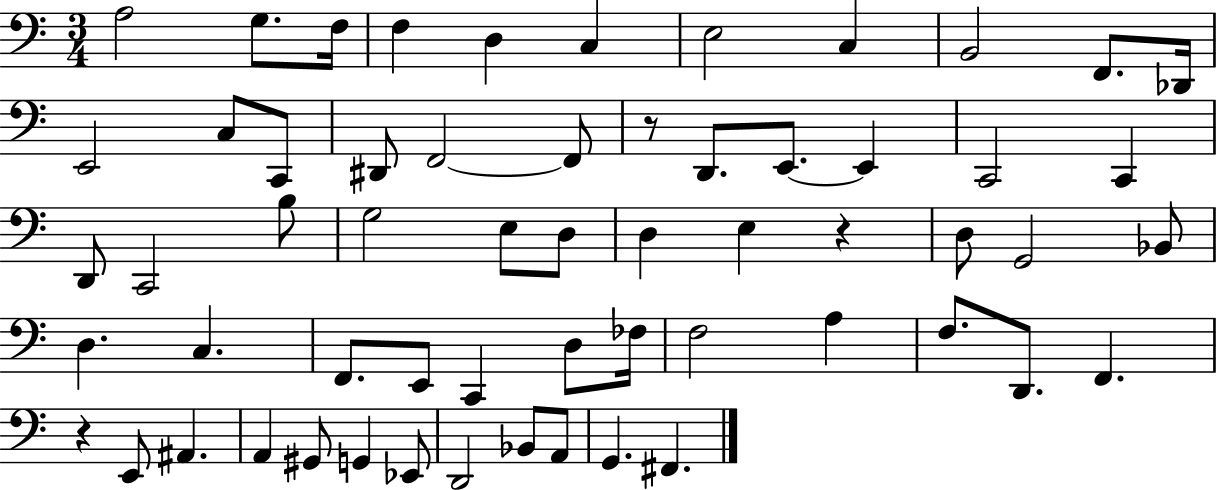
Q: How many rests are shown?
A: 3